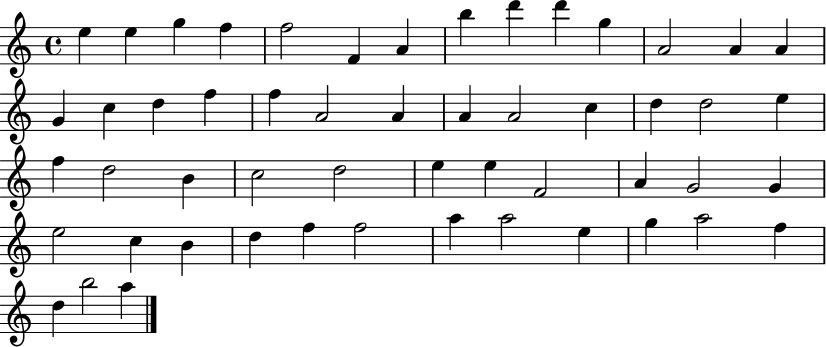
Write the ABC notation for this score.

X:1
T:
M:C
L:1/8
K:C
e2 e2 g2 f2 | f4 F2 A2 | b2 d'2 d'2 g2 | A4 A2 A2 |
G2 c2 d2 f2 | f2 A4 A2 | A2 A4 c2 | d2 d4 e2 |
f2 d4 B2 | c4 d4 | e2 e2 F4 | A2 G4 G2 |
e4 c2 B2 | d2 f2 f4 | a2 a4 e2 | g2 a4 f2 |
d2 b4 a2 |]